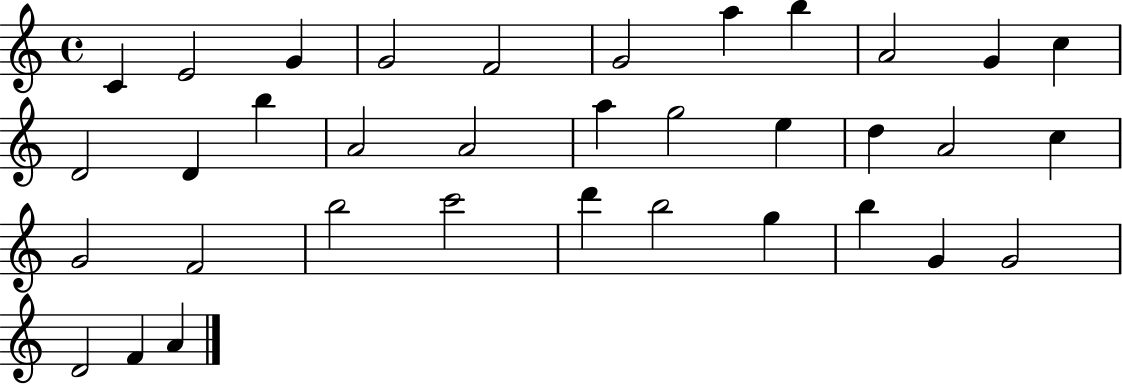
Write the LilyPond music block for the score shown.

{
  \clef treble
  \time 4/4
  \defaultTimeSignature
  \key c \major
  c'4 e'2 g'4 | g'2 f'2 | g'2 a''4 b''4 | a'2 g'4 c''4 | \break d'2 d'4 b''4 | a'2 a'2 | a''4 g''2 e''4 | d''4 a'2 c''4 | \break g'2 f'2 | b''2 c'''2 | d'''4 b''2 g''4 | b''4 g'4 g'2 | \break d'2 f'4 a'4 | \bar "|."
}